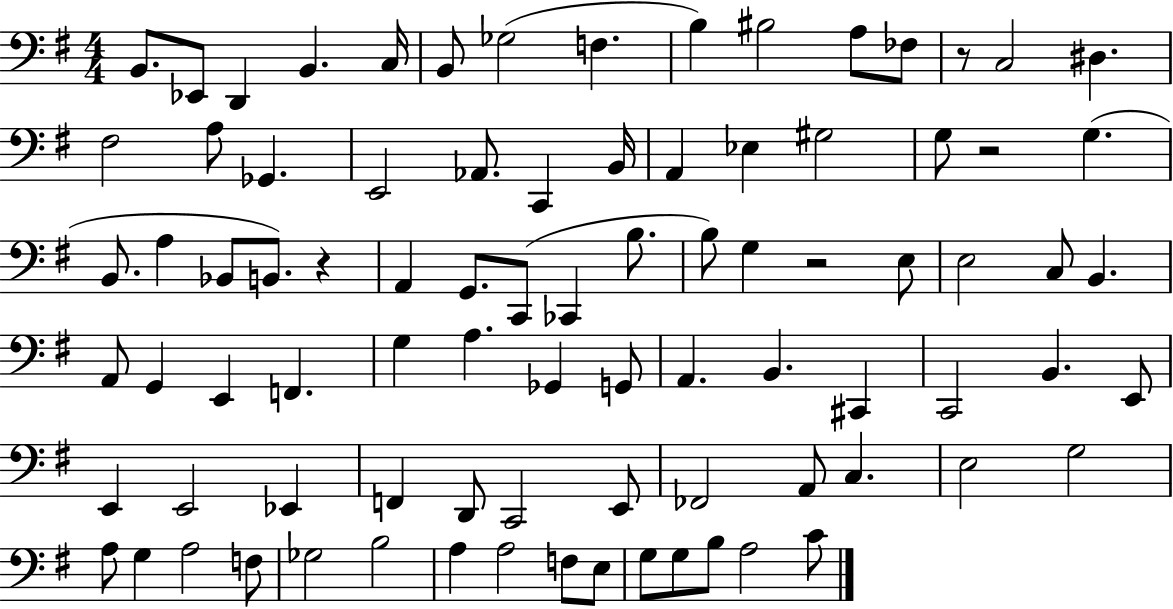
B2/e. Eb2/e D2/q B2/q. C3/s B2/e Gb3/h F3/q. B3/q B#3/h A3/e Fb3/e R/e C3/h D#3/q. F#3/h A3/e Gb2/q. E2/h Ab2/e. C2/q B2/s A2/q Eb3/q G#3/h G3/e R/h G3/q. B2/e. A3/q Bb2/e B2/e. R/q A2/q G2/e. C2/e Cb2/q B3/e. B3/e G3/q R/h E3/e E3/h C3/e B2/q. A2/e G2/q E2/q F2/q. G3/q A3/q. Gb2/q G2/e A2/q. B2/q. C#2/q C2/h B2/q. E2/e E2/q E2/h Eb2/q F2/q D2/e C2/h E2/e Fb2/h A2/e C3/q. E3/h G3/h A3/e G3/q A3/h F3/e Gb3/h B3/h A3/q A3/h F3/e E3/e G3/e G3/e B3/e A3/h C4/e